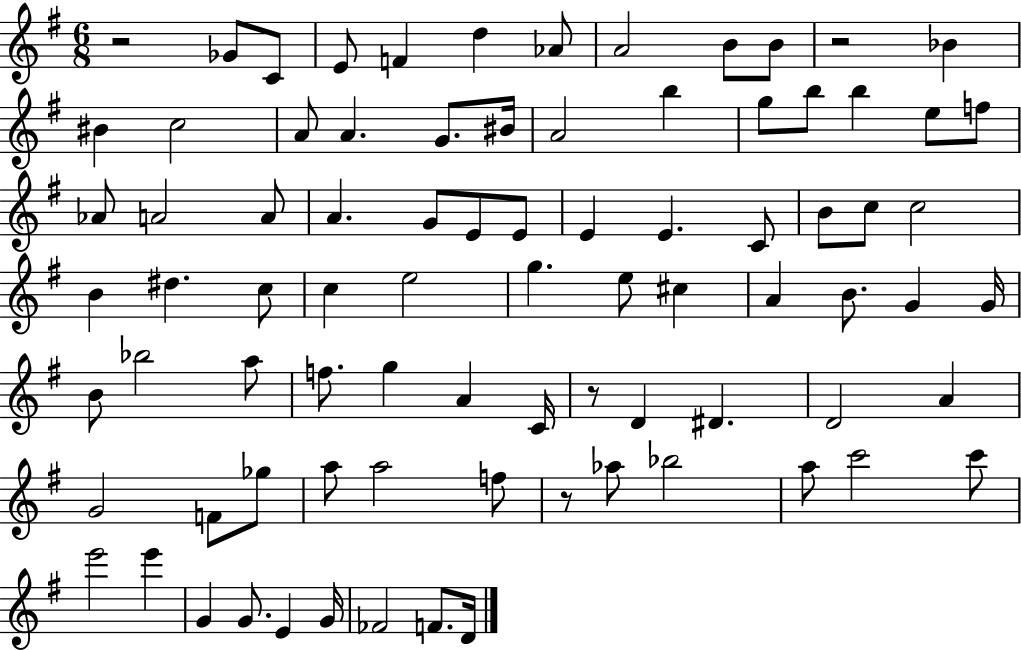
R/h Gb4/e C4/e E4/e F4/q D5/q Ab4/e A4/h B4/e B4/e R/h Bb4/q B#4/q C5/h A4/e A4/q. G4/e. B#4/s A4/h B5/q G5/e B5/e B5/q E5/e F5/e Ab4/e A4/h A4/e A4/q. G4/e E4/e E4/e E4/q E4/q. C4/e B4/e C5/e C5/h B4/q D#5/q. C5/e C5/q E5/h G5/q. E5/e C#5/q A4/q B4/e. G4/q G4/s B4/e Bb5/h A5/e F5/e. G5/q A4/q C4/s R/e D4/q D#4/q. D4/h A4/q G4/h F4/e Gb5/e A5/e A5/h F5/e R/e Ab5/e Bb5/h A5/e C6/h C6/e E6/h E6/q G4/q G4/e. E4/q G4/s Fb4/h F4/e. D4/s